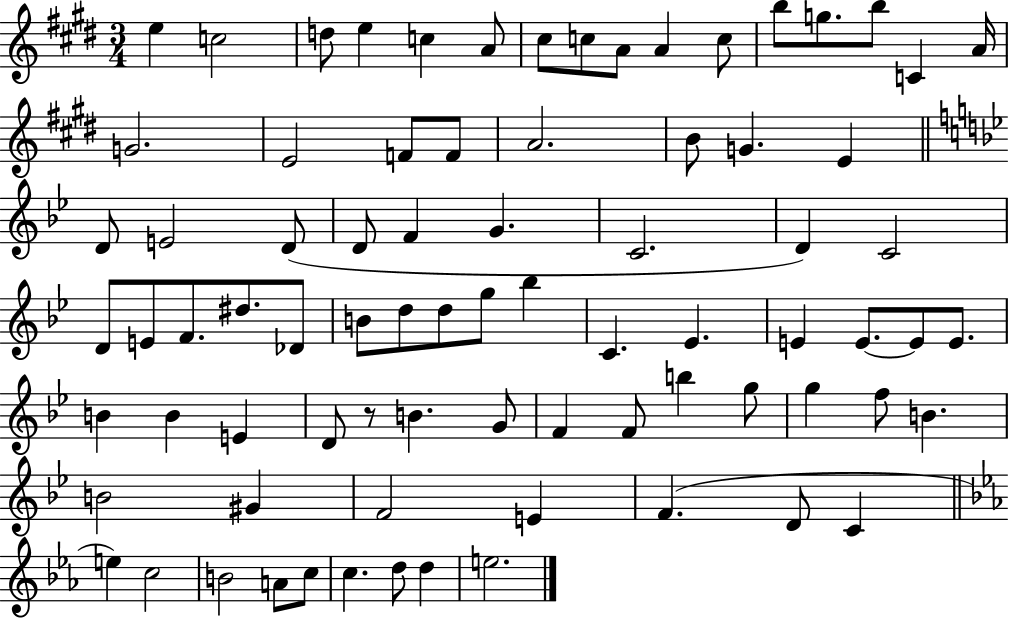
E5/q C5/h D5/e E5/q C5/q A4/e C#5/e C5/e A4/e A4/q C5/e B5/e G5/e. B5/e C4/q A4/s G4/h. E4/h F4/e F4/e A4/h. B4/e G4/q. E4/q D4/e E4/h D4/e D4/e F4/q G4/q. C4/h. D4/q C4/h D4/e E4/e F4/e. D#5/e. Db4/e B4/e D5/e D5/e G5/e Bb5/q C4/q. Eb4/q. E4/q E4/e. E4/e E4/e. B4/q B4/q E4/q D4/e R/e B4/q. G4/e F4/q F4/e B5/q G5/e G5/q F5/e B4/q. B4/h G#4/q F4/h E4/q F4/q. D4/e C4/q E5/q C5/h B4/h A4/e C5/e C5/q. D5/e D5/q E5/h.